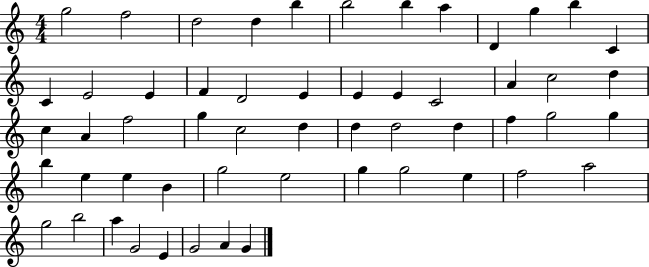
{
  \clef treble
  \numericTimeSignature
  \time 4/4
  \key c \major
  g''2 f''2 | d''2 d''4 b''4 | b''2 b''4 a''4 | d'4 g''4 b''4 c'4 | \break c'4 e'2 e'4 | f'4 d'2 e'4 | e'4 e'4 c'2 | a'4 c''2 d''4 | \break c''4 a'4 f''2 | g''4 c''2 d''4 | d''4 d''2 d''4 | f''4 g''2 g''4 | \break b''4 e''4 e''4 b'4 | g''2 e''2 | g''4 g''2 e''4 | f''2 a''2 | \break g''2 b''2 | a''4 g'2 e'4 | g'2 a'4 g'4 | \bar "|."
}